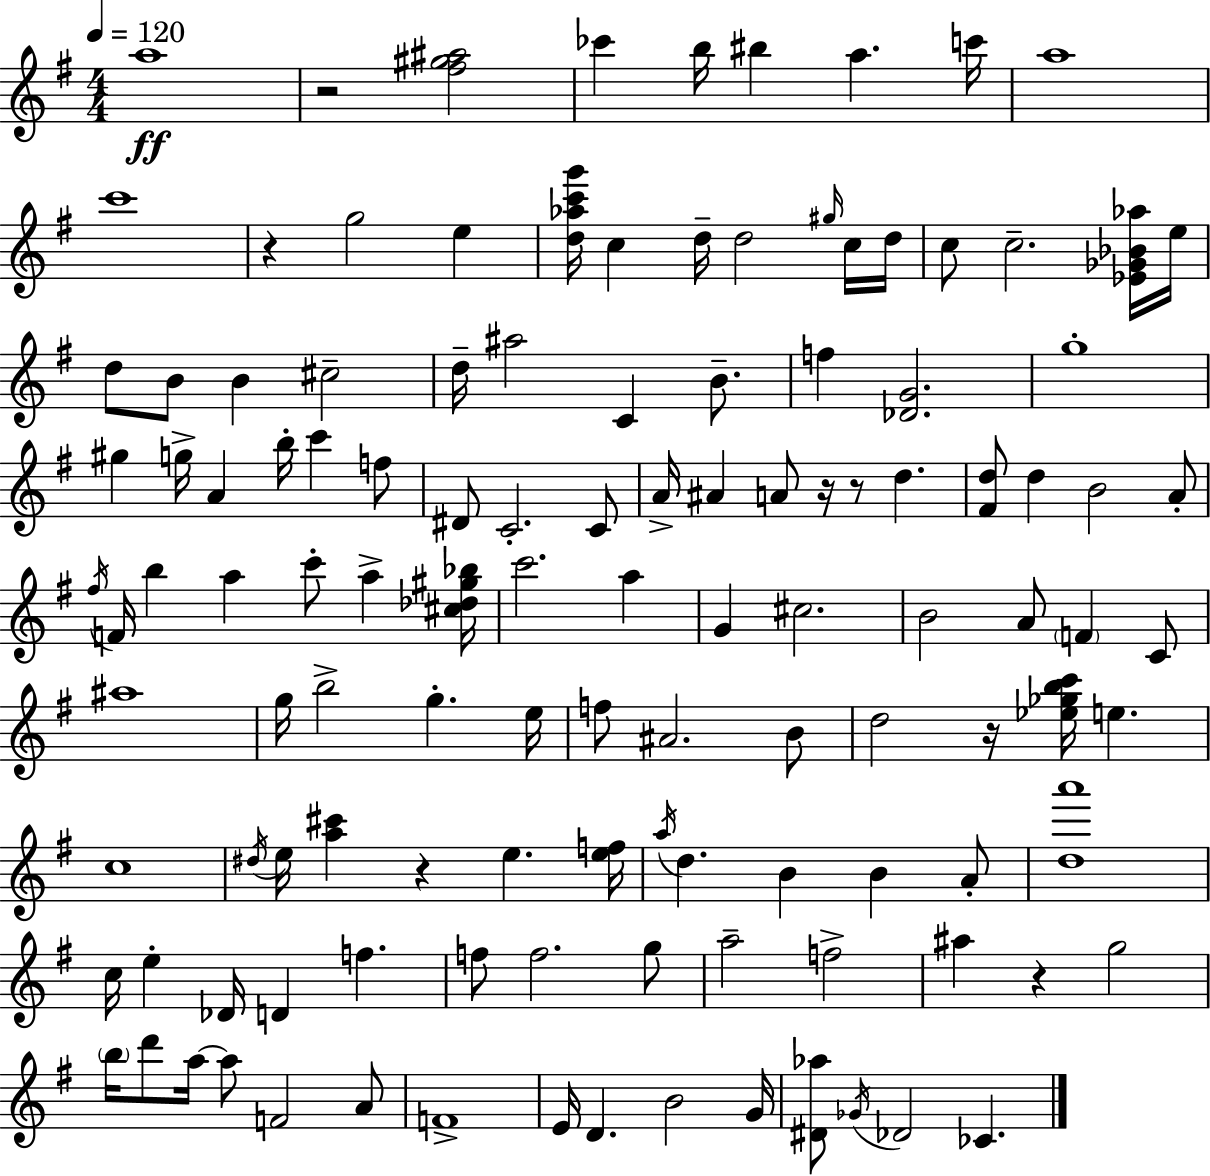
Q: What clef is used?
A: treble